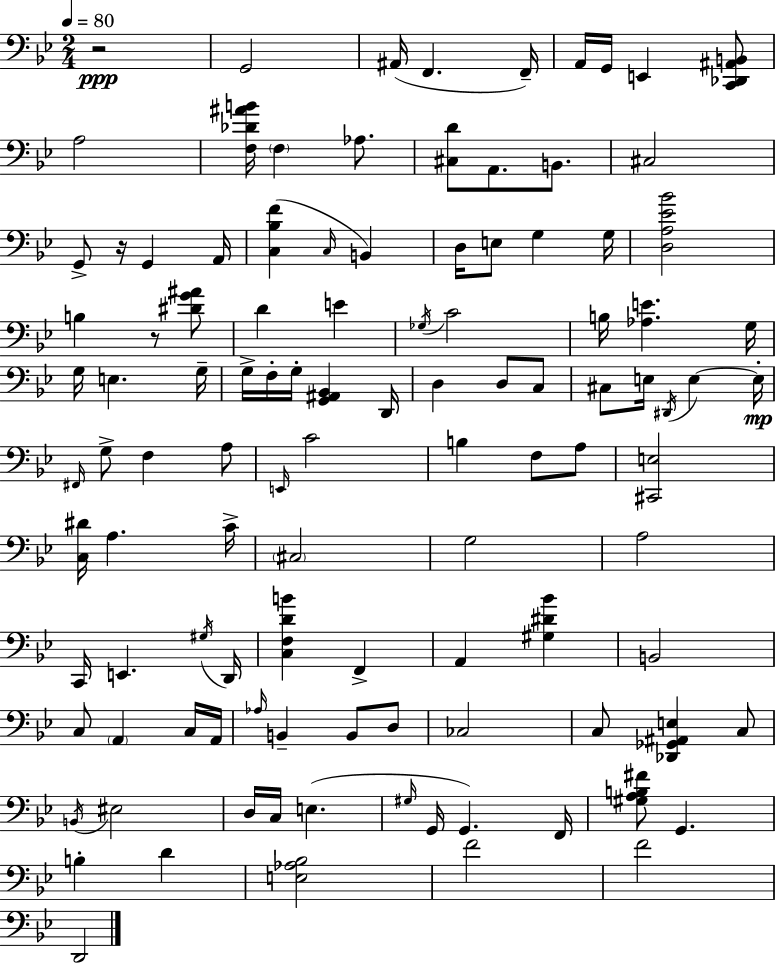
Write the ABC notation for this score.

X:1
T:
M:2/4
L:1/8
Q:1/4=80
K:Bb clef=bass
!ppp!z4 | G,,4 | (^A,,/2 F,,3 !tenuto!F,,/2) | A,,/2 G,,/2 =E,,2 [C,,_D,,^A,,=B,,] |
A,4 | [F,_D^A=B]/2 F,2 _A,3/2 | [^C,D] A,,3/2 =B,,3/2 | ^C,4 |
!accent!G,, z/2 G,,2 A,,/2 | ([C,B,F]2 {C,/2} =B,,2) | D,/2 =E, G,2 G,/2 | [D,A,EB]4 |
=B,2 z [^DG^A] | D2 =E2 | {/_G,/2} C4 | =B,/2 [_A,=E]3 G,/2 |
G,/2 =E,3 !tenuto!G,/2 | !accent!G,/2 .F,/2 .G,/2 [G,,^A,,B,,]2 D,,/2 | D,2 D, C, | ^C, =E,/2 {/^D,,/2} =E,2- !mp!.=E,/2 |
{^F,,/2} !accent!G, =F,2 A, | {=E,,/2} C4 | =B,2 F, A, | [^C,,=E,]4 |
[C,^D]/2 A,3 !accent!C/2 | ^C,4 | G,4 | A,4 |
C,,/2 =E,,3 {/^G,/2} D,,/2 | [C,F,D=B]2 !accent!F,,2 | A,,2 [^G,^DB]2 | =B,,4 |
C, A,,2 C,/2 A,,/2 | {_A,/2} !tenuto!=B,,2 =B,, D, | _C,4 | C, [_D,,_G,,^A,,=E,]2 C, |
{/=B,,/2} ^E,4 | D,/2 C,/2 (=E,3 | {^G,/2} =G,,/2 =G,,3) F,,/2 | [^G,A,=B,^F] =G,,3 |
.=B,2 D2 | [=E,_A,B,]4 | F4 | F4 |
D,,4 |]